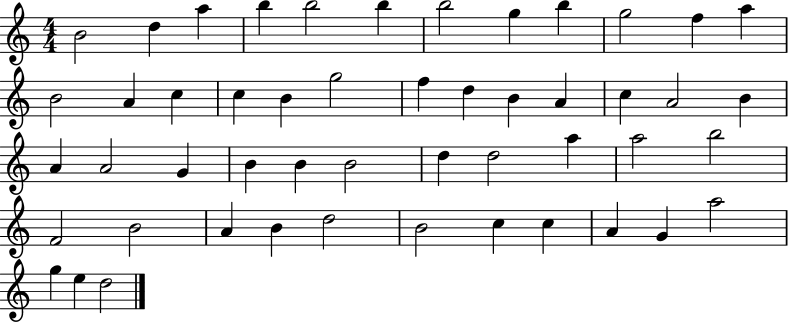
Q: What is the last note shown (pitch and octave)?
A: D5